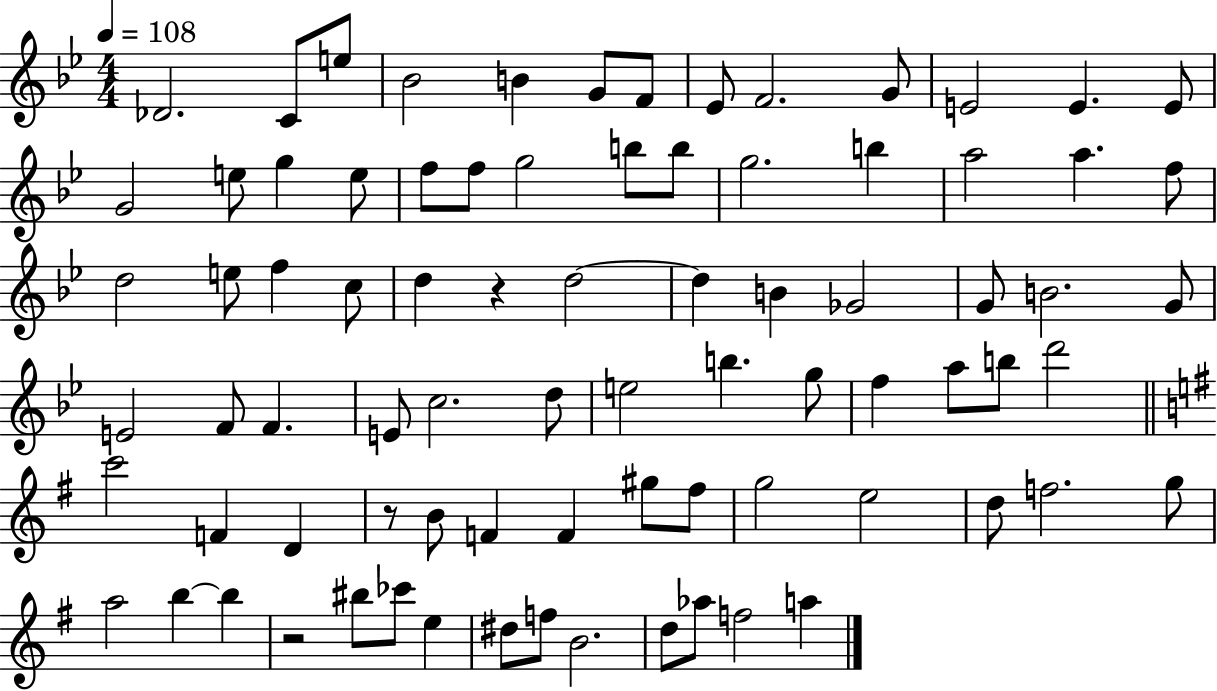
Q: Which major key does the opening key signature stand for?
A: Bb major